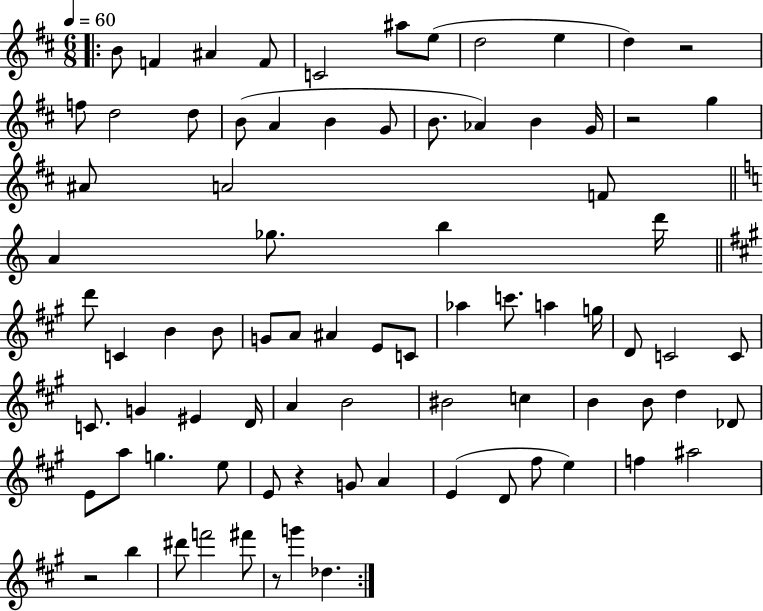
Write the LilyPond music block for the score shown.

{
  \clef treble
  \numericTimeSignature
  \time 6/8
  \key d \major
  \tempo 4 = 60
  \repeat volta 2 { \bar ".|:" b'8 f'4 ais'4 f'8 | c'2 ais''8 e''8( | d''2 e''4 | d''4) r2 | \break f''8 d''2 d''8 | b'8( a'4 b'4 g'8 | b'8. aes'4) b'4 g'16 | r2 g''4 | \break ais'8 a'2 f'8 | \bar "||" \break \key a \minor a'4 ges''8. b''4 d'''16 | \bar "||" \break \key a \major d'''8 c'4 b'4 b'8 | g'8 a'8 ais'4 e'8 c'8 | aes''4 c'''8. a''4 g''16 | d'8 c'2 c'8 | \break c'8. g'4 eis'4 d'16 | a'4 b'2 | bis'2 c''4 | b'4 b'8 d''4 des'8 | \break e'8 a''8 g''4. e''8 | e'8 r4 g'8 a'4 | e'4( d'8 fis''8 e''4) | f''4 ais''2 | \break r2 b''4 | dis'''8 f'''2 fis'''8 | r8 g'''4 des''4. | }
}